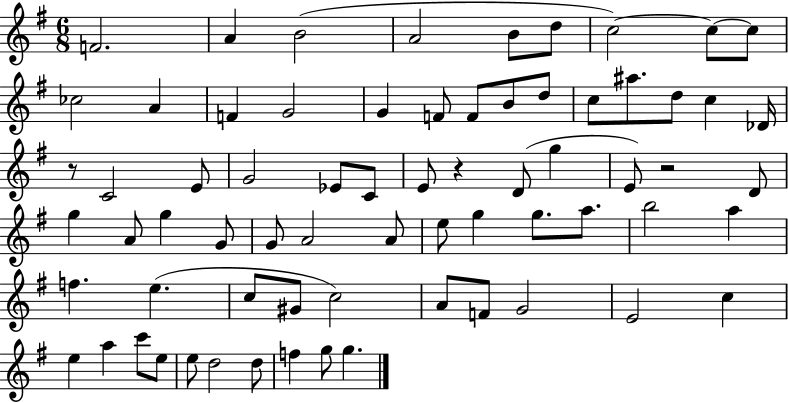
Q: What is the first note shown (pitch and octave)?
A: F4